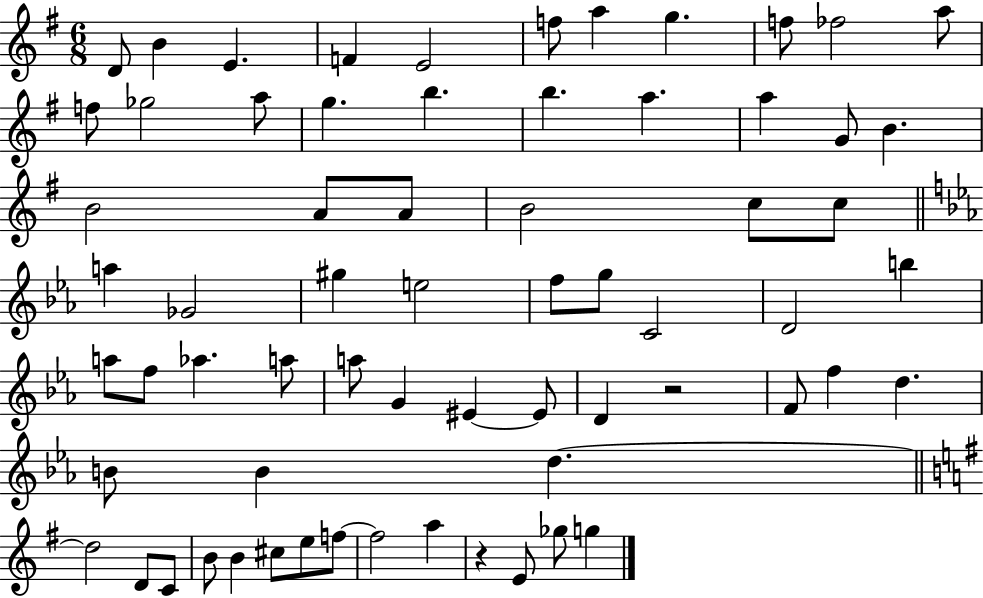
X:1
T:
M:6/8
L:1/8
K:G
D B2 E3 | =F2 E4 | =f a2 g3 | =f _f4 a |
=f _g4 a | g3 b3 | b3 a3 | a2 G B3 |
B4 A A | B4 c c ||
K:Cm
=a2 _G4 | ^g2 =e4 | f g C4 | D4 =b2 |
=a f _a3 =a | =a G2 ^E2- ^E | D2 z4 | F f2 d3 |
=B =B2 d3- ||
K:G
d4 D C | B B2 ^c e =f- | =f4 a2 | z2 E _g =g2 |]